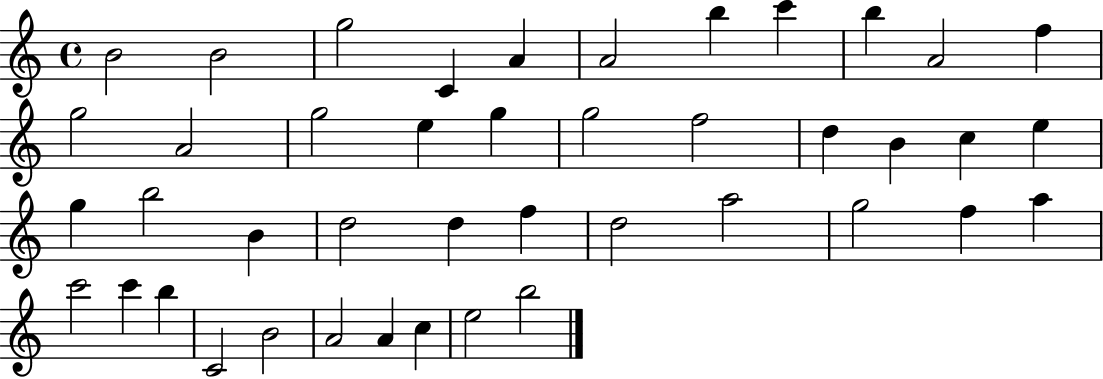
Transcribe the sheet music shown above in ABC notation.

X:1
T:
M:C
L:1/8
K:C
B4 B4 | g4 C2 A2 | A4 b2 c'2 | b2 A4 f2 |
g4 A4 | g4 e2 g2 | g4 f4 | d2 B2 c2 e2 |
g2 b4 B2 | d4 d2 f2 | d4 a4 | g4 f2 a2 |
c'4 c'2 b2 | C4 B4 | A4 A2 c2 | e4 b4 |]